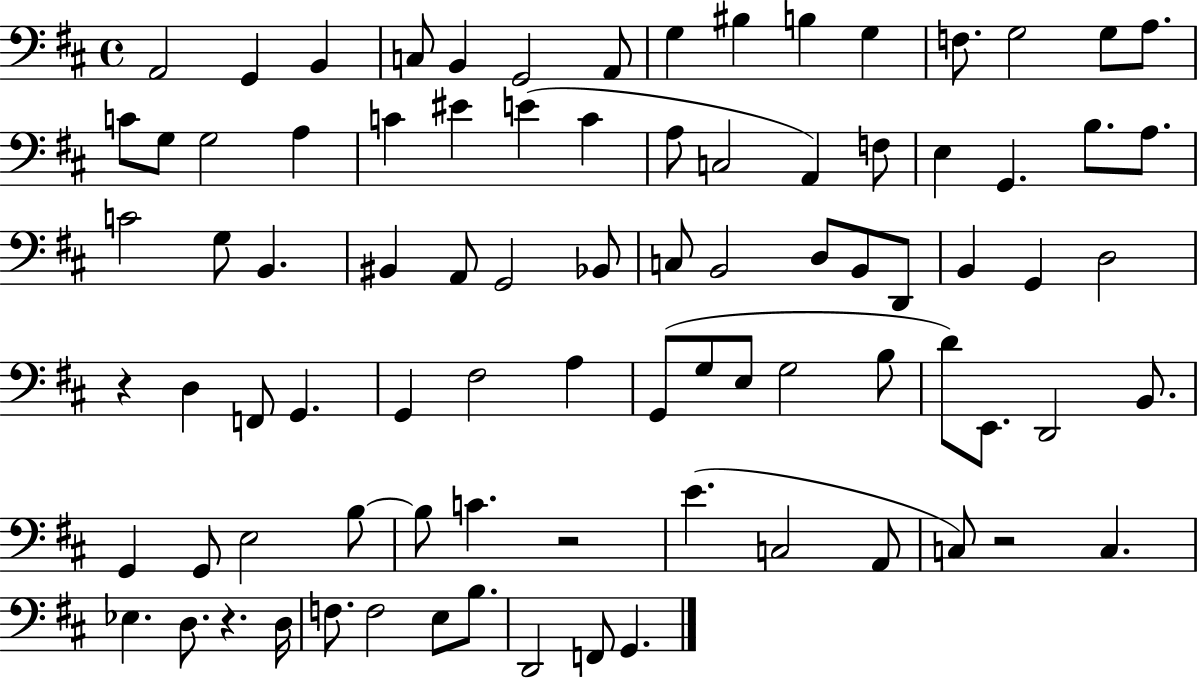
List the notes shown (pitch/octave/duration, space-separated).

A2/h G2/q B2/q C3/e B2/q G2/h A2/e G3/q B#3/q B3/q G3/q F3/e. G3/h G3/e A3/e. C4/e G3/e G3/h A3/q C4/q E#4/q E4/q C4/q A3/e C3/h A2/q F3/e E3/q G2/q. B3/e. A3/e. C4/h G3/e B2/q. B#2/q A2/e G2/h Bb2/e C3/e B2/h D3/e B2/e D2/e B2/q G2/q D3/h R/q D3/q F2/e G2/q. G2/q F#3/h A3/q G2/e G3/e E3/e G3/h B3/e D4/e E2/e. D2/h B2/e. G2/q G2/e E3/h B3/e B3/e C4/q. R/h E4/q. C3/h A2/e C3/e R/h C3/q. Eb3/q. D3/e. R/q. D3/s F3/e. F3/h E3/e B3/e. D2/h F2/e G2/q.